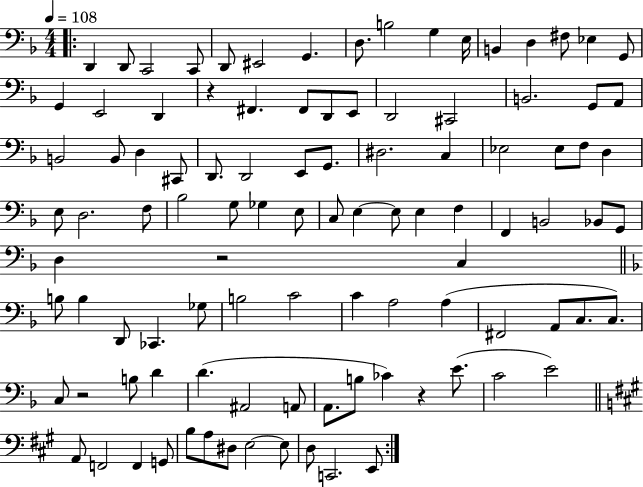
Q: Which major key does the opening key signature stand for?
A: F major